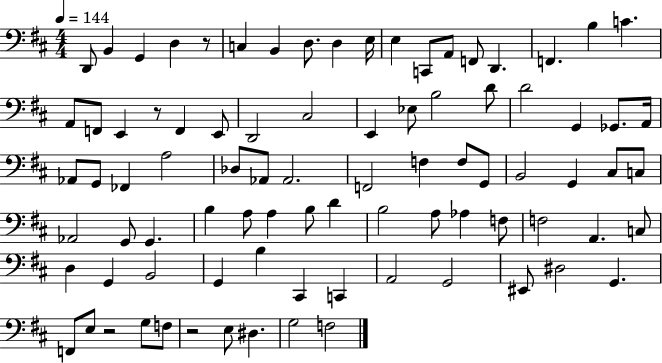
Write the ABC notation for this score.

X:1
T:
M:4/4
L:1/8
Q:1/4=144
K:D clef=bass
D,, B,,2 G,,2 D,2 z | =C,2 B,,2 D,3/2 D,2 E,/2 | E,2 =C,, A,, =F,, D,,3 | =F,,3 B,2 =C3 |
A,, =F,, E,,2 z =F,,2 E,, | D,,4 C,4 | E,,2 _E, B,4 D | D4 G,,2 _G,,3/2 A,,/2 |
_A,, G,, _F,,2 =A,4 | _D, _A,, _A,,6 | =F,,4 =F,2 =F, G,, | B,,4 G,,2 C, =C, |
_A,,4 G,, G,,3 | B,2 A, A,2 B, D2 | B,4 A, _A,2 =F, | =F,4 A,,3 =C, |
D,2 G,,2 B,,4 | G,,2 B,2 C,,2 =C,,2 | A,,4 G,,4 | ^E,, ^D,4 G,,3 |
=F,, E, z4 G, =F, | z4 E, ^D,3 | G,4 =F,4 |]